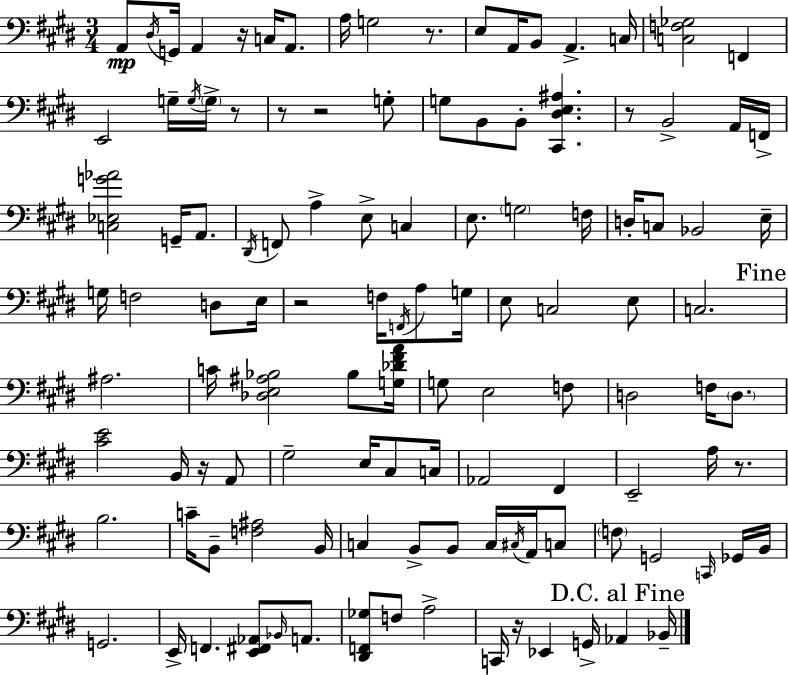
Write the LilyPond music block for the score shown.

{
  \clef bass
  \numericTimeSignature
  \time 3/4
  \key e \major
  a,8\mp \acciaccatura { dis16 } g,16 a,4 r16 c16 a,8. | a16 g2 r8. | e8 a,16 b,8 a,4.-> c16 | <c f ges>2 f,4 | \break e,2 g16-- \acciaccatura { g16 } \parenthesize g16-> r8 | r8 r2 g8-. | g8 b,8 b,8-. <cis, dis e ais>4. | r8 b,2-> a,16 f,16-> | \break <c ees g' aes'>2 g,16-- a,8. | \acciaccatura { dis,16 } f,8 a4-> e8-> c4 | e8. \parenthesize g2 f16 | d16-. c8 bes,2 e16-- | \break g16 f2 d8 e16 | r2 f16 \acciaccatura { f,16 } a8 g16 | e8 c2 e8 | c2. | \break \once \override Score.RehearsalMark.break-visibility = #begin-of-line-invisible \once \override Score.RehearsalMark.self-alignment-X = #RIGHT \mark "Fine" ais2. | c'16 <des e ais bes>2 bes8 <g des' fis' a'>16 | g8 e2 f8 | d2 f16 \parenthesize d8. | \break <cis' e'>2 b,16 r16 a,8 | gis2-- e16 cis8 c16 | aes,2 fis,4 | e,2-- a16 r8. | \break b2. | c'16-- b,8-- <f ais>2 b,16 | c4 b,8-> b,8 c16 \acciaccatura { cis16 } a,16 c8 | \parenthesize f8 g,2 \grace { c,16 } ges,16 b,16 | \break g,2. | e,16-> f,4. <e, fis, aes,>8 \grace { bes,16 } a,8. | <dis, f, ges>8 f8 a2-> | c,16 r16 ees,4 g,16-> aes,4 bes,16-- | \break \once \override Score.RehearsalMark.break-visibility = #begin-of-line-invisible \once \override Score.RehearsalMark.self-alignment-X = #RIGHT \mark "D.C. al Fine" \bar "|."
}